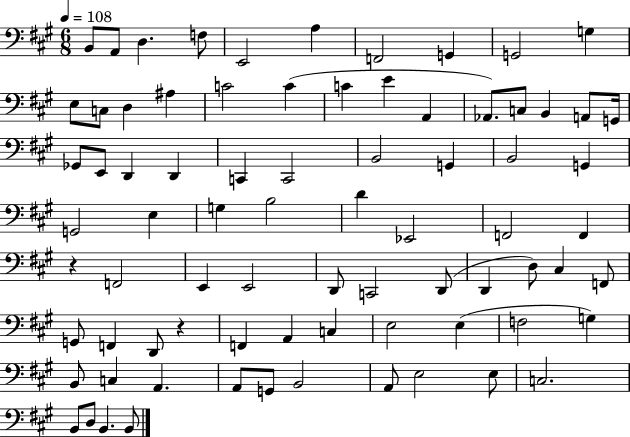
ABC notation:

X:1
T:
M:6/8
L:1/8
Q:1/4=108
K:A clef=bass
B,, A,, D,3 =F, | E,,4 A,2 | =F,,4 =G,,2 | =G,,4 =G,2 |
E, =C, D,2 ^A,2 | =C4 (=C2 | =C2 E2 A,,2 | _A,,3/2) =C, B,,2 =A,, =G,,/2 |
_G,, E,, D,,2 D,,2 | =C,,2 =C,,4 | B,,4 =G,,2 | B,,4 =G,,2 |
=G,,4 E,2 | =G,2 B,4 | D2 _E,,4 | =F,,4 =F,,2 |
z2 =F,,4 | E,,2 E,,4 | D,, =C,,4 (D,, | D,,2 D,) C,2 =F,, |
=G,, =F,,2 D,, z2 | =F,,2 A,,2 =C,2 | E,4 (E,2 | =F,4 =G,2) |
B,, =C,2 A,,3 | A,, =G,, B,,4 | A,, E,4 E, | =C,6 |
B,, D, B,,3 B,, |]